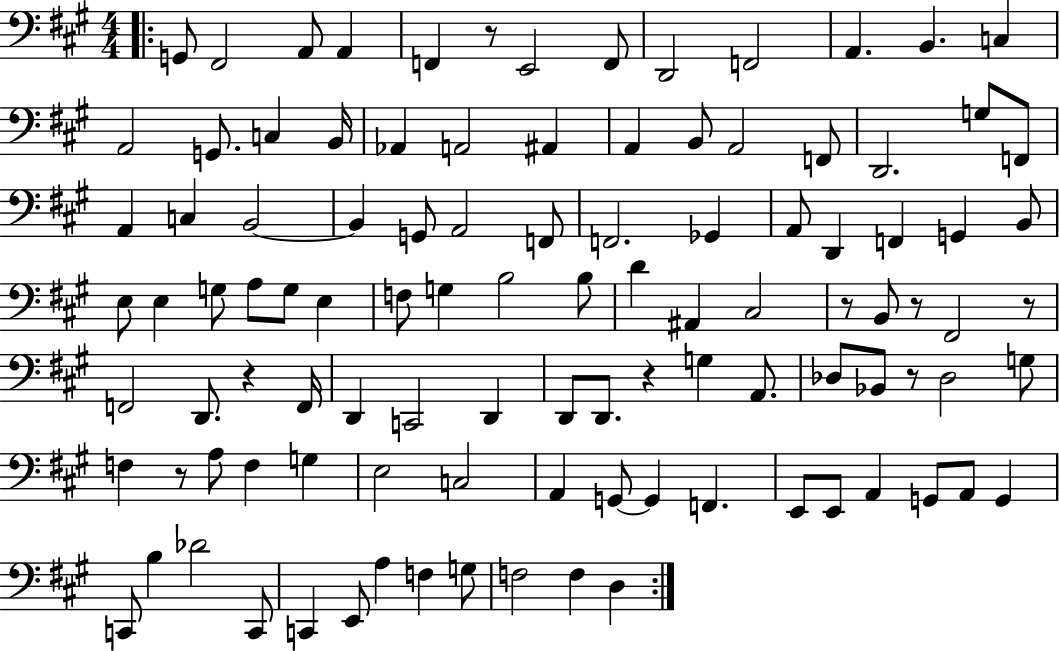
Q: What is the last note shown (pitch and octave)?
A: D3